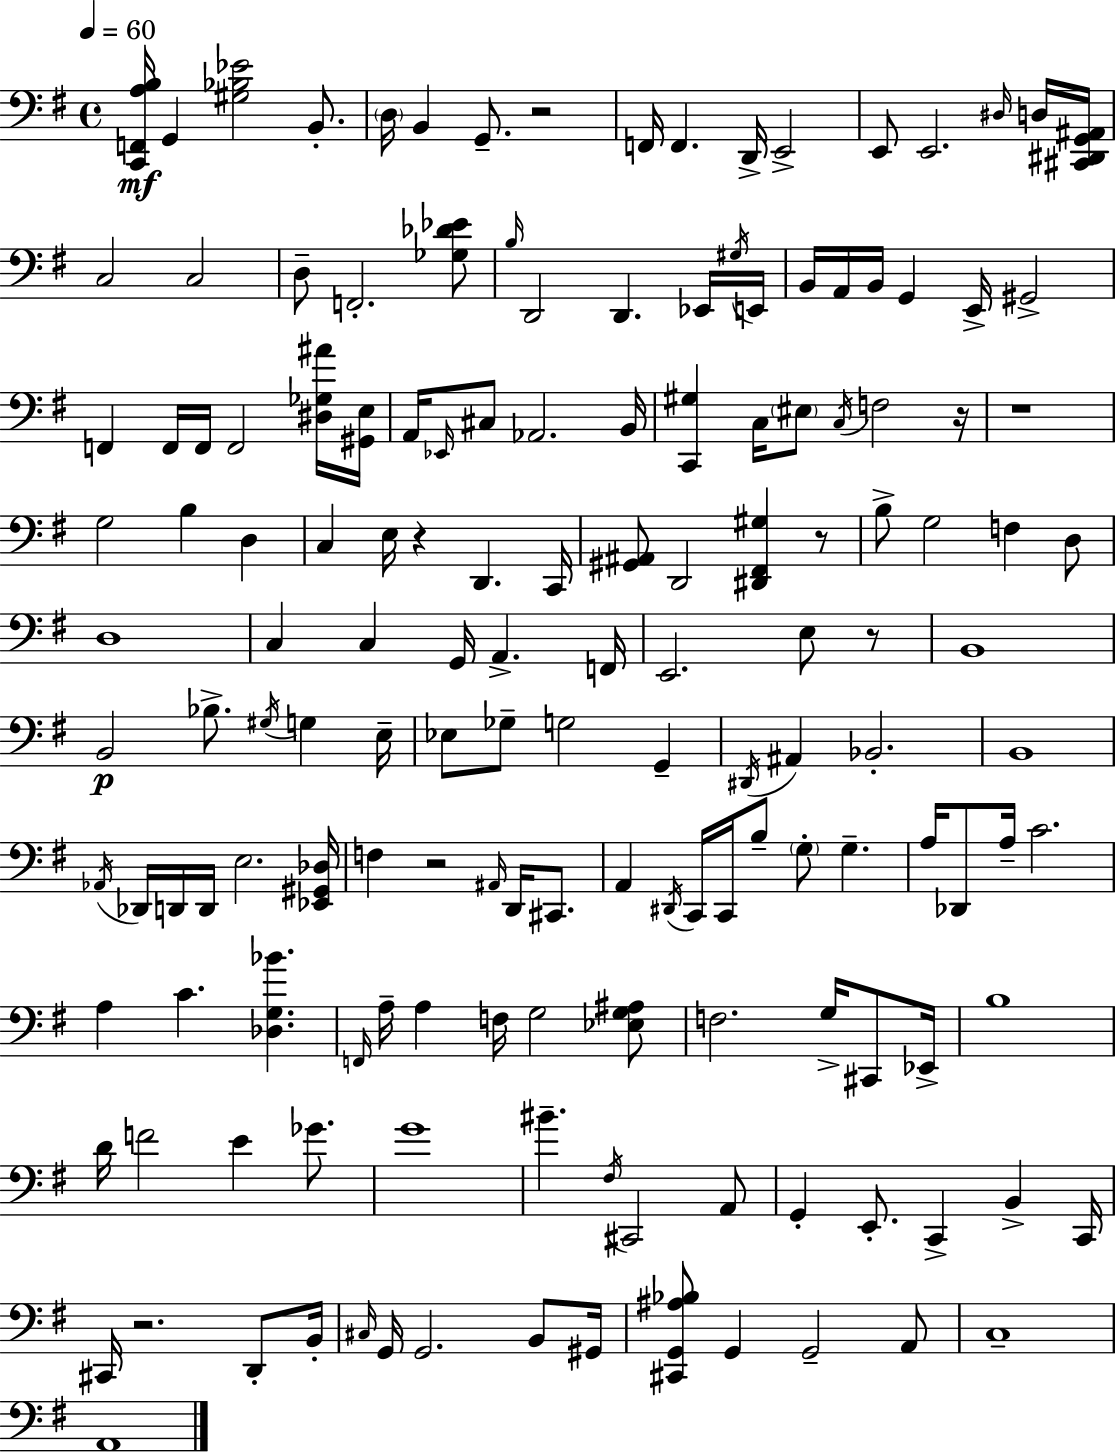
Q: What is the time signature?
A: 4/4